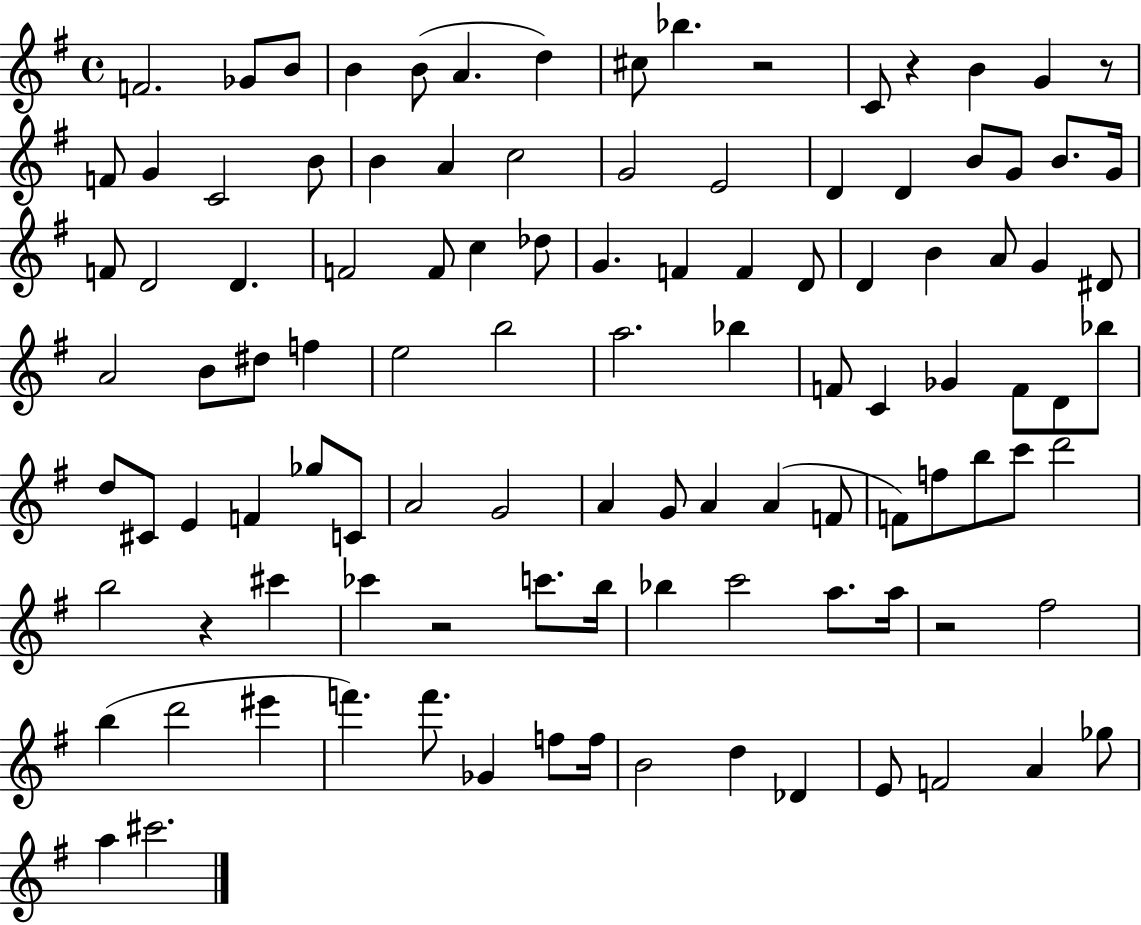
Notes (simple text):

F4/h. Gb4/e B4/e B4/q B4/e A4/q. D5/q C#5/e Bb5/q. R/h C4/e R/q B4/q G4/q R/e F4/e G4/q C4/h B4/e B4/q A4/q C5/h G4/h E4/h D4/q D4/q B4/e G4/e B4/e. G4/s F4/e D4/h D4/q. F4/h F4/e C5/q Db5/e G4/q. F4/q F4/q D4/e D4/q B4/q A4/e G4/q D#4/e A4/h B4/e D#5/e F5/q E5/h B5/h A5/h. Bb5/q F4/e C4/q Gb4/q F4/e D4/e Bb5/e D5/e C#4/e E4/q F4/q Gb5/e C4/e A4/h G4/h A4/q G4/e A4/q A4/q F4/e F4/e F5/e B5/e C6/e D6/h B5/h R/q C#6/q Cb6/q R/h C6/e. B5/s Bb5/q C6/h A5/e. A5/s R/h F#5/h B5/q D6/h E#6/q F6/q. F6/e. Gb4/q F5/e F5/s B4/h D5/q Db4/q E4/e F4/h A4/q Gb5/e A5/q C#6/h.